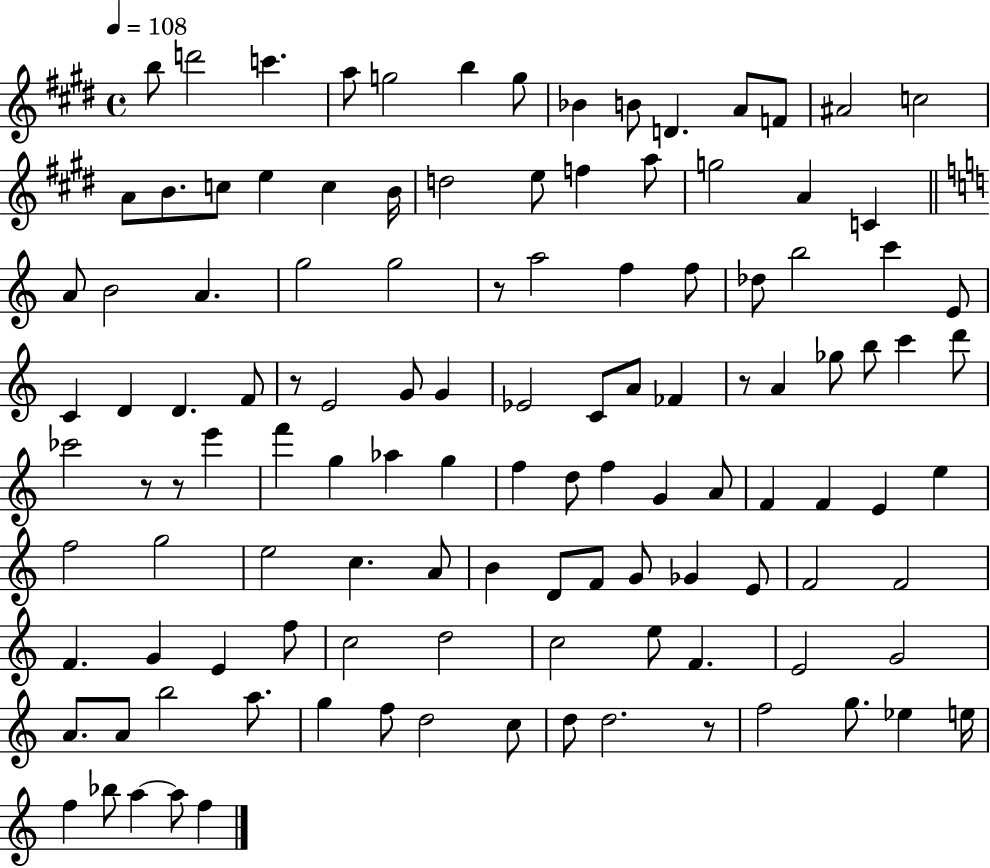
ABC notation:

X:1
T:
M:C
L:1/8
Q:1/4=108
K:E
b =d'4 =c'3 | a =g4 b2 =g | _B2 =B =D3 A =F | ^A4 =c4 |
A B3/2 =c e2 =c2 B/2 | =d4 e =f2 a | =g4 A2 =C2 ||
K:C
A B4 A3 | g4 g4 | z a4 f2 f | _d b4 c'2 E |
C2 D2 D3 F | z E4 G G2 | _E4 C A _F2 | z A2 _g b c'2 d' |
_c'4 z z e'2 | f'2 g2 _a2 g2 | f2 d f2 G2 A | F2 F2 E2 e2 |
f4 g4 | e4 c3 A | B2 D F G _G2 E | F4 F4 |
F3 G2 E2 f | c4 d4 | c4 e F3 | E4 G4 |
A3/2 A b4 a3/2 | g2 f d4 c | d d6 z | f4 g3/2 _e2 =e/2 |
f2 _b a2- a f2 |]